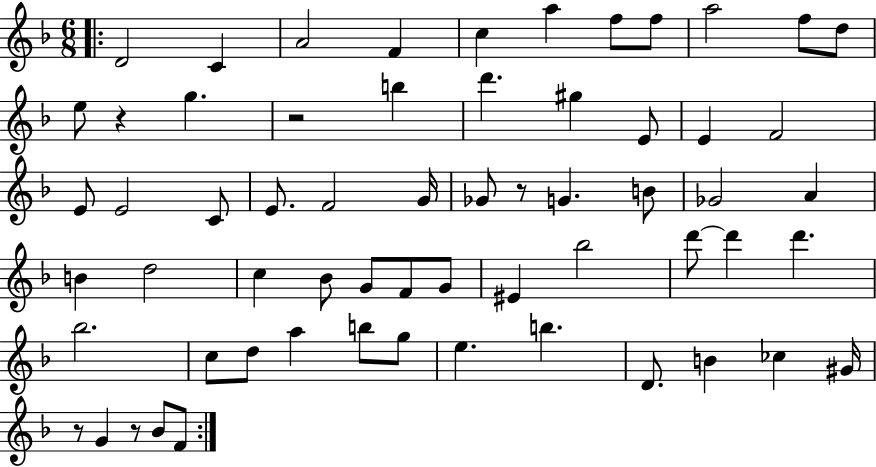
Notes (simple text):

D4/h C4/q A4/h F4/q C5/q A5/q F5/e F5/e A5/h F5/e D5/e E5/e R/q G5/q. R/h B5/q D6/q. G#5/q E4/e E4/q F4/h E4/e E4/h C4/e E4/e. F4/h G4/s Gb4/e R/e G4/q. B4/e Gb4/h A4/q B4/q D5/h C5/q Bb4/e G4/e F4/e G4/e E#4/q Bb5/h D6/e D6/q D6/q. Bb5/h. C5/e D5/e A5/q B5/e G5/e E5/q. B5/q. D4/e. B4/q Cb5/q G#4/s R/e G4/q R/e Bb4/e F4/e